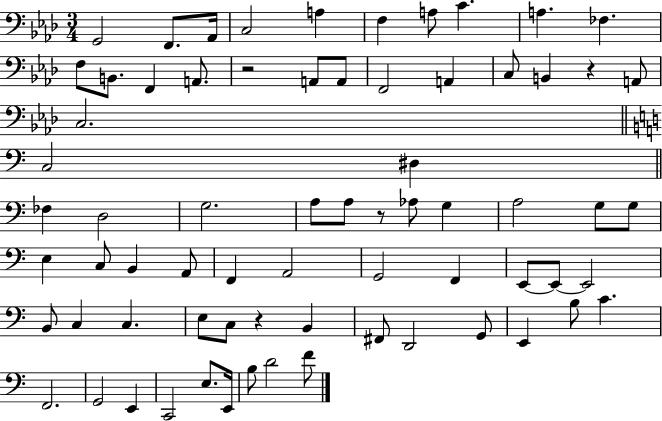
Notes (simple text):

G2/h F2/e. Ab2/s C3/h A3/q F3/q A3/e C4/q. A3/q. Fb3/q. F3/e B2/e. F2/q A2/e. R/h A2/e A2/e F2/h A2/q C3/e B2/q R/q A2/e C3/h. C3/h D#3/q Fb3/q D3/h G3/h. A3/e A3/e R/e Ab3/e G3/q A3/h G3/e G3/e E3/q C3/e B2/q A2/e F2/q A2/h G2/h F2/q E2/e E2/e E2/h B2/e C3/q C3/q. E3/e C3/e R/q B2/q F#2/e D2/h G2/e E2/q B3/e C4/q. F2/h. G2/h E2/q C2/h E3/e. E2/s B3/e D4/h F4/e